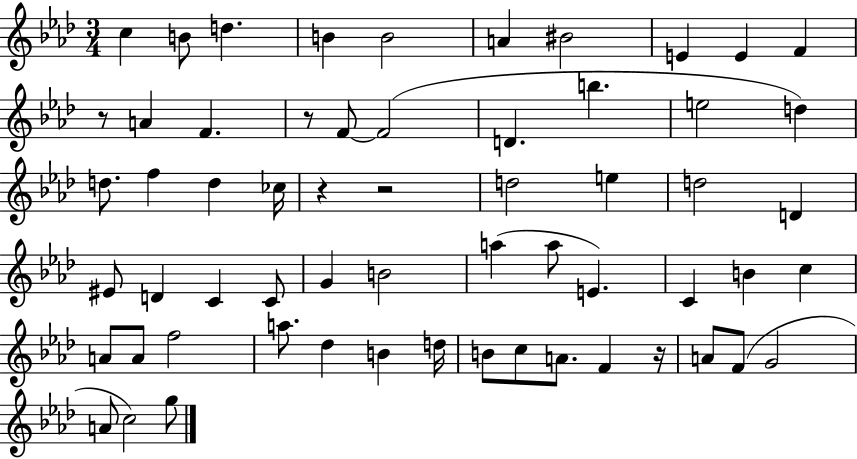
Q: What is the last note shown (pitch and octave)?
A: G5